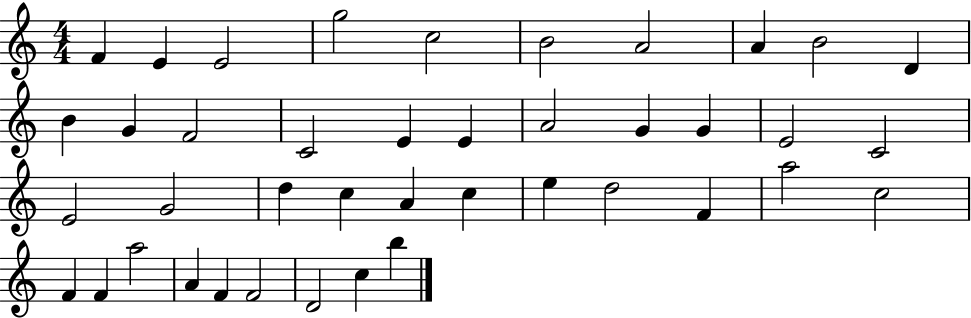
{
  \clef treble
  \numericTimeSignature
  \time 4/4
  \key c \major
  f'4 e'4 e'2 | g''2 c''2 | b'2 a'2 | a'4 b'2 d'4 | \break b'4 g'4 f'2 | c'2 e'4 e'4 | a'2 g'4 g'4 | e'2 c'2 | \break e'2 g'2 | d''4 c''4 a'4 c''4 | e''4 d''2 f'4 | a''2 c''2 | \break f'4 f'4 a''2 | a'4 f'4 f'2 | d'2 c''4 b''4 | \bar "|."
}